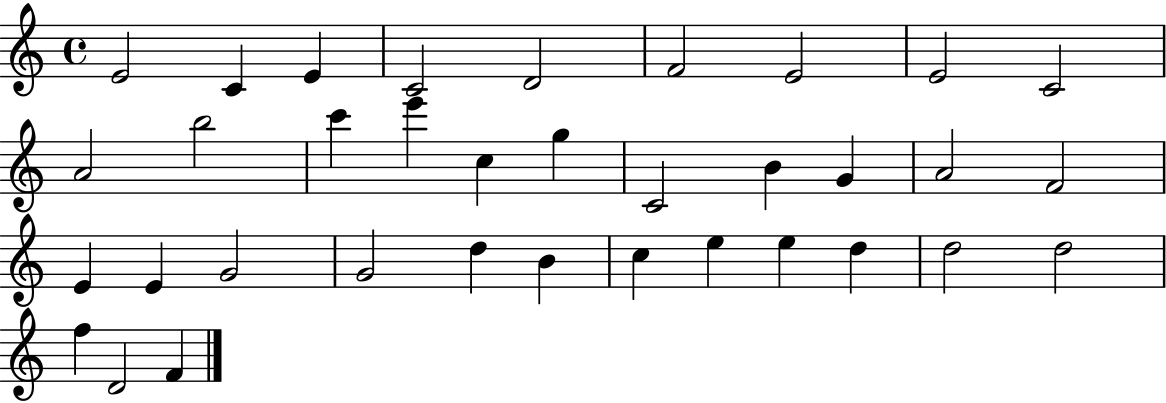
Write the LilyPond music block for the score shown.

{
  \clef treble
  \time 4/4
  \defaultTimeSignature
  \key c \major
  e'2 c'4 e'4 | c'2 d'2 | f'2 e'2 | e'2 c'2 | \break a'2 b''2 | c'''4 e'''4 c''4 g''4 | c'2 b'4 g'4 | a'2 f'2 | \break e'4 e'4 g'2 | g'2 d''4 b'4 | c''4 e''4 e''4 d''4 | d''2 d''2 | \break f''4 d'2 f'4 | \bar "|."
}